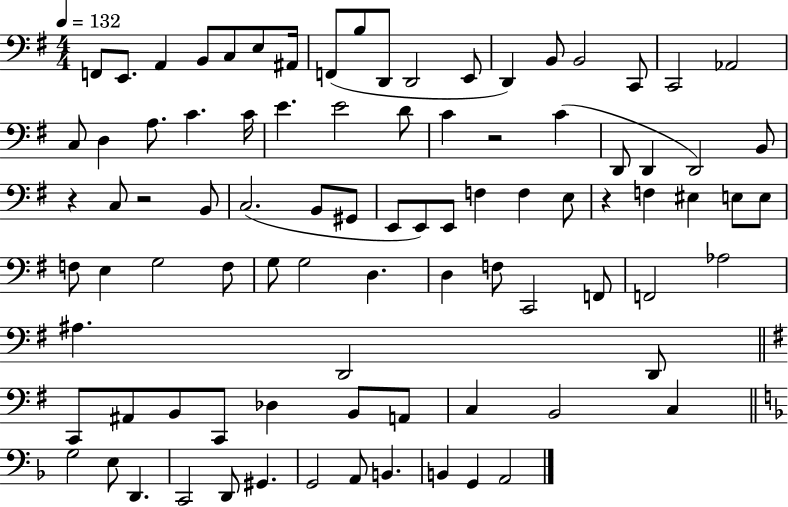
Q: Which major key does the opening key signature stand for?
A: G major